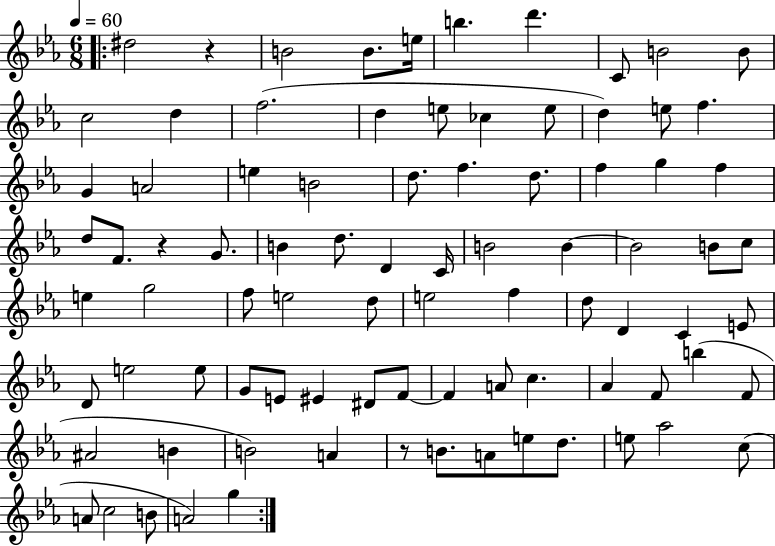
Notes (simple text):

D#5/h R/q B4/h B4/e. E5/s B5/q. D6/q. C4/e B4/h B4/e C5/h D5/q F5/h. D5/q E5/e Cb5/q E5/e D5/q E5/e F5/q. G4/q A4/h E5/q B4/h D5/e. F5/q. D5/e. F5/q G5/q F5/q D5/e F4/e. R/q G4/e. B4/q D5/e. D4/q C4/s B4/h B4/q B4/h B4/e C5/e E5/q G5/h F5/e E5/h D5/e E5/h F5/q D5/e D4/q C4/q E4/e D4/e E5/h E5/e G4/e E4/e E#4/q D#4/e F4/e F4/q A4/e C5/q. Ab4/q F4/e B5/q F4/e A#4/h B4/q B4/h A4/q R/e B4/e. A4/e E5/e D5/e. E5/e Ab5/h C5/e A4/e C5/h B4/e A4/h G5/q